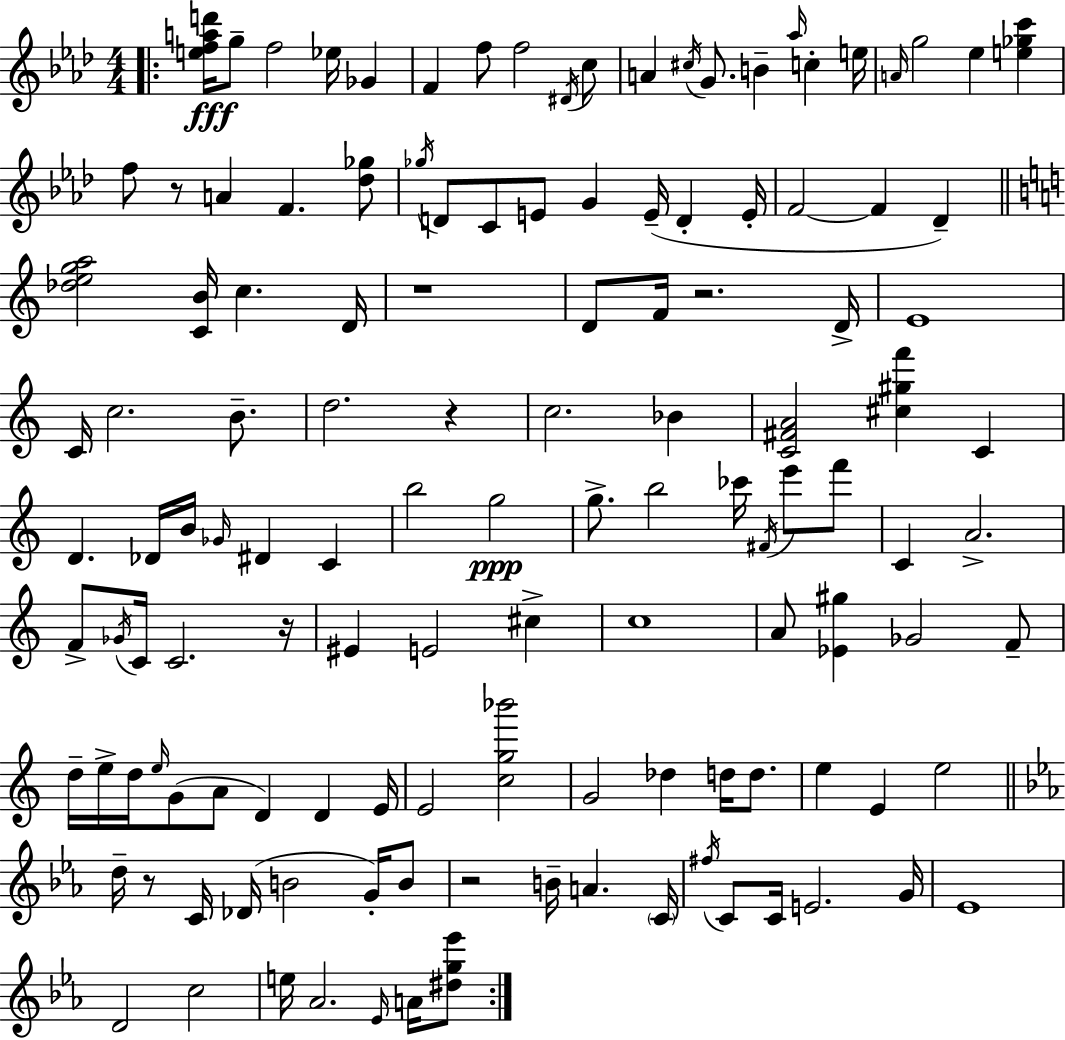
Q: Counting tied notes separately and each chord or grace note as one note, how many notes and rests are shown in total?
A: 128